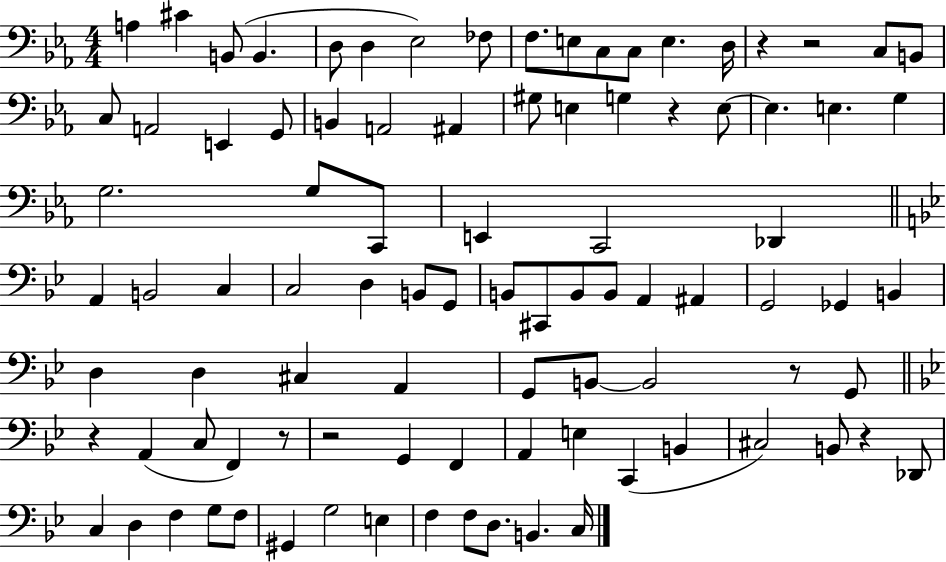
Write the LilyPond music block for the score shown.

{
  \clef bass
  \numericTimeSignature
  \time 4/4
  \key ees \major
  a4 cis'4 b,8( b,4. | d8 d4 ees2) fes8 | f8. e8 c8 c8 e4. d16 | r4 r2 c8 b,8 | \break c8 a,2 e,4 g,8 | b,4 a,2 ais,4 | gis8 e4 g4 r4 e8~ | e4. e4. g4 | \break g2. g8 c,8 | e,4 c,2 des,4 | \bar "||" \break \key bes \major a,4 b,2 c4 | c2 d4 b,8 g,8 | b,8 cis,8 b,8 b,8 a,4 ais,4 | g,2 ges,4 b,4 | \break d4 d4 cis4 a,4 | g,8 b,8~ b,2 r8 g,8 | \bar "||" \break \key bes \major r4 a,4( c8 f,4) r8 | r2 g,4 f,4 | a,4 e4 c,4( b,4 | cis2) b,8 r4 des,8 | \break c4 d4 f4 g8 f8 | gis,4 g2 e4 | f4 f8 d8. b,4. c16 | \bar "|."
}